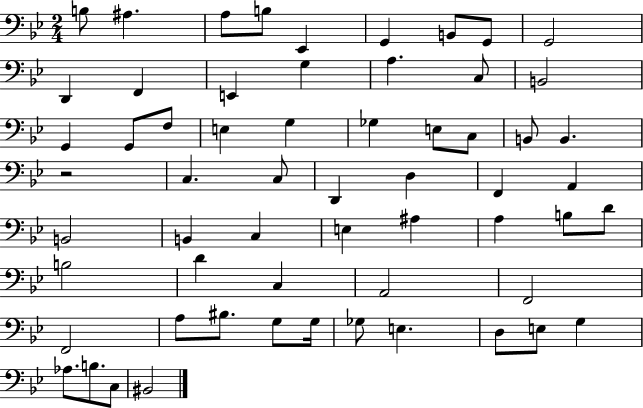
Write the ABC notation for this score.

X:1
T:
M:2/4
L:1/8
K:Bb clef=bass
=B, ^A,3 | A, =B, E,,2 | G,,2 =B,, G,, | G,,4 |
D,,2 F,,2 | =E,,2 G,2 | A,3 C, | =B,,4 |
G,,2 G,, F, | =E,2 G,2 | _G,2 =E, C, | =B,, =B,,3 |
z4 | C,3 C, | D,,2 D,2 | F,,2 A,,2 |
=B,,4 | =B,,2 C,2 | =E,2 ^A,2 | A,2 =B, D |
=B,4 | D2 C,2 | A,,4 | F,,4 |
F,,4 | A, ^B,3/2 G, G,/2 | _G, =E,3 | D, =E, G,2 |
_A,3/2 =B,3/2 C, | ^B,,4 |]